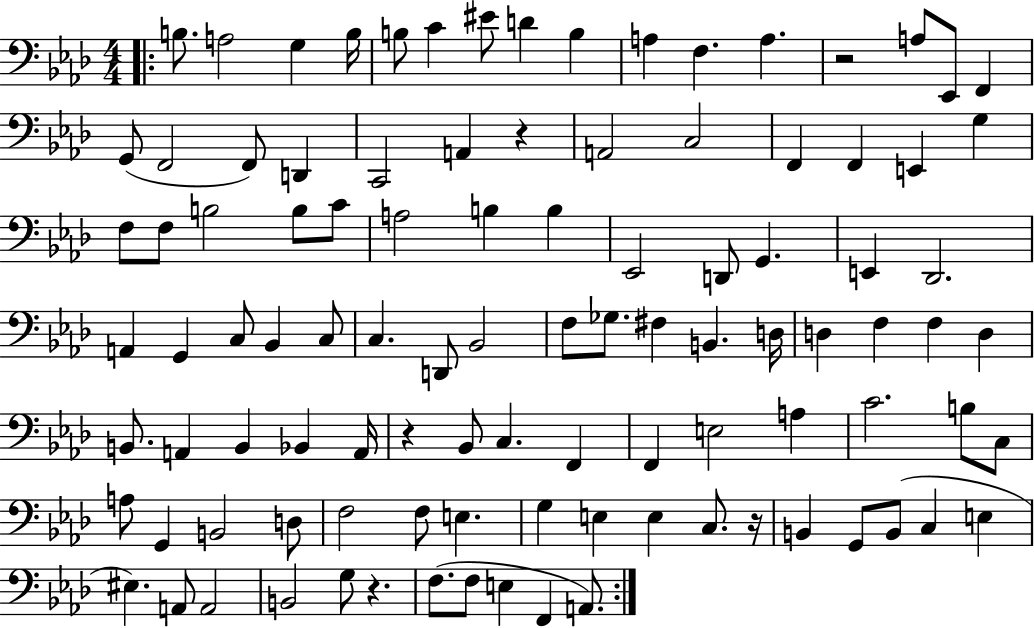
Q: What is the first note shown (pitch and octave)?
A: B3